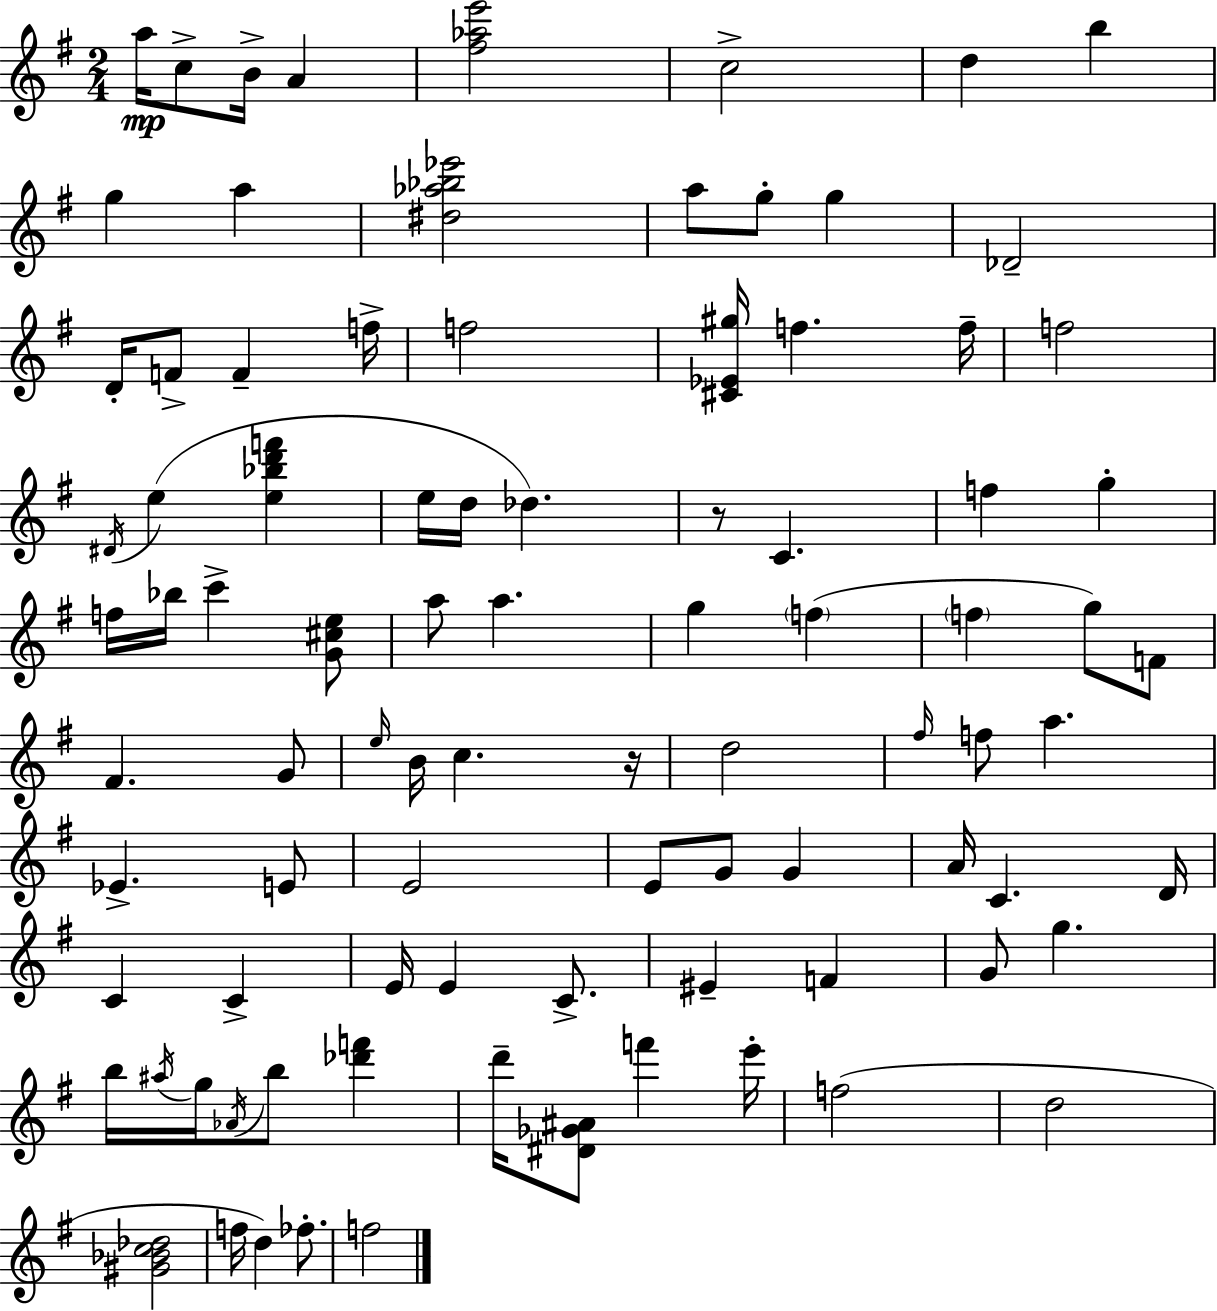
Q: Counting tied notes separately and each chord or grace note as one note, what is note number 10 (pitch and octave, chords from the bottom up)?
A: A5